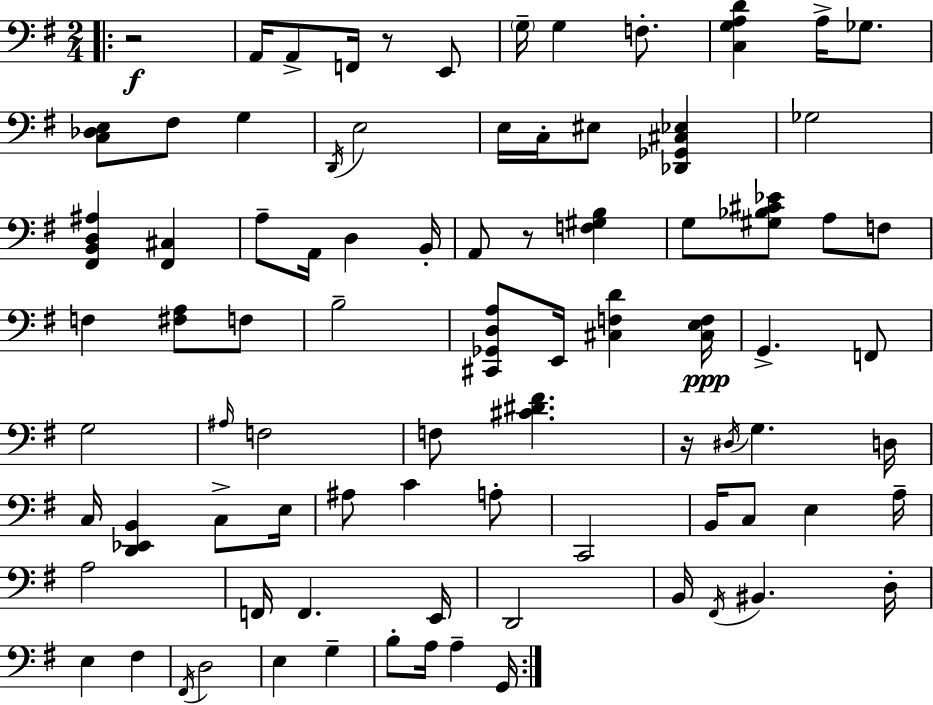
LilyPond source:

{
  \clef bass
  \numericTimeSignature
  \time 2/4
  \key g \major
  \repeat volta 2 { \bar ".|:" r2\f | a,16 a,8-> f,16 r8 e,8 | \parenthesize g16-- g4 f8.-. | <c g a d'>4 a16-> ges8. | \break <c des e>8 fis8 g4 | \acciaccatura { d,16 } e2 | e16 c16-. eis8 <des, ges, cis ees>4 | ges2 | \break <fis, b, d ais>4 <fis, cis>4 | a8-- a,16 d4 b,16-. | a,8 r8 <f gis b>4 | g8 <gis bes cis' ees'>8 a8 f8 | \break f4 <fis a>8 f8 | b2-- | <cis, ges, d a>8 e,16 <cis f d'>4 <cis e f>16\ppp | g,4.-> f,8 | \break g2 | \grace { ais16 } f2 | f8 <cis' dis' fis'>4. | r16 \acciaccatura { dis16 } g4. d16 | \break c16 <d, ees, b,>4 c8-> e16 | ais8 c'4 a8-. | c,2 | b,16 c8 e4 a16-- | \break a2 | f,16 f,4. e,16 | d,2 | b,16 \acciaccatura { fis,16 } bis,4. d16-. | \break e4 fis4 | \acciaccatura { fis,16 } d2 | e4 g4-- | b8-. a16 a4-- g,16 | \break }
}